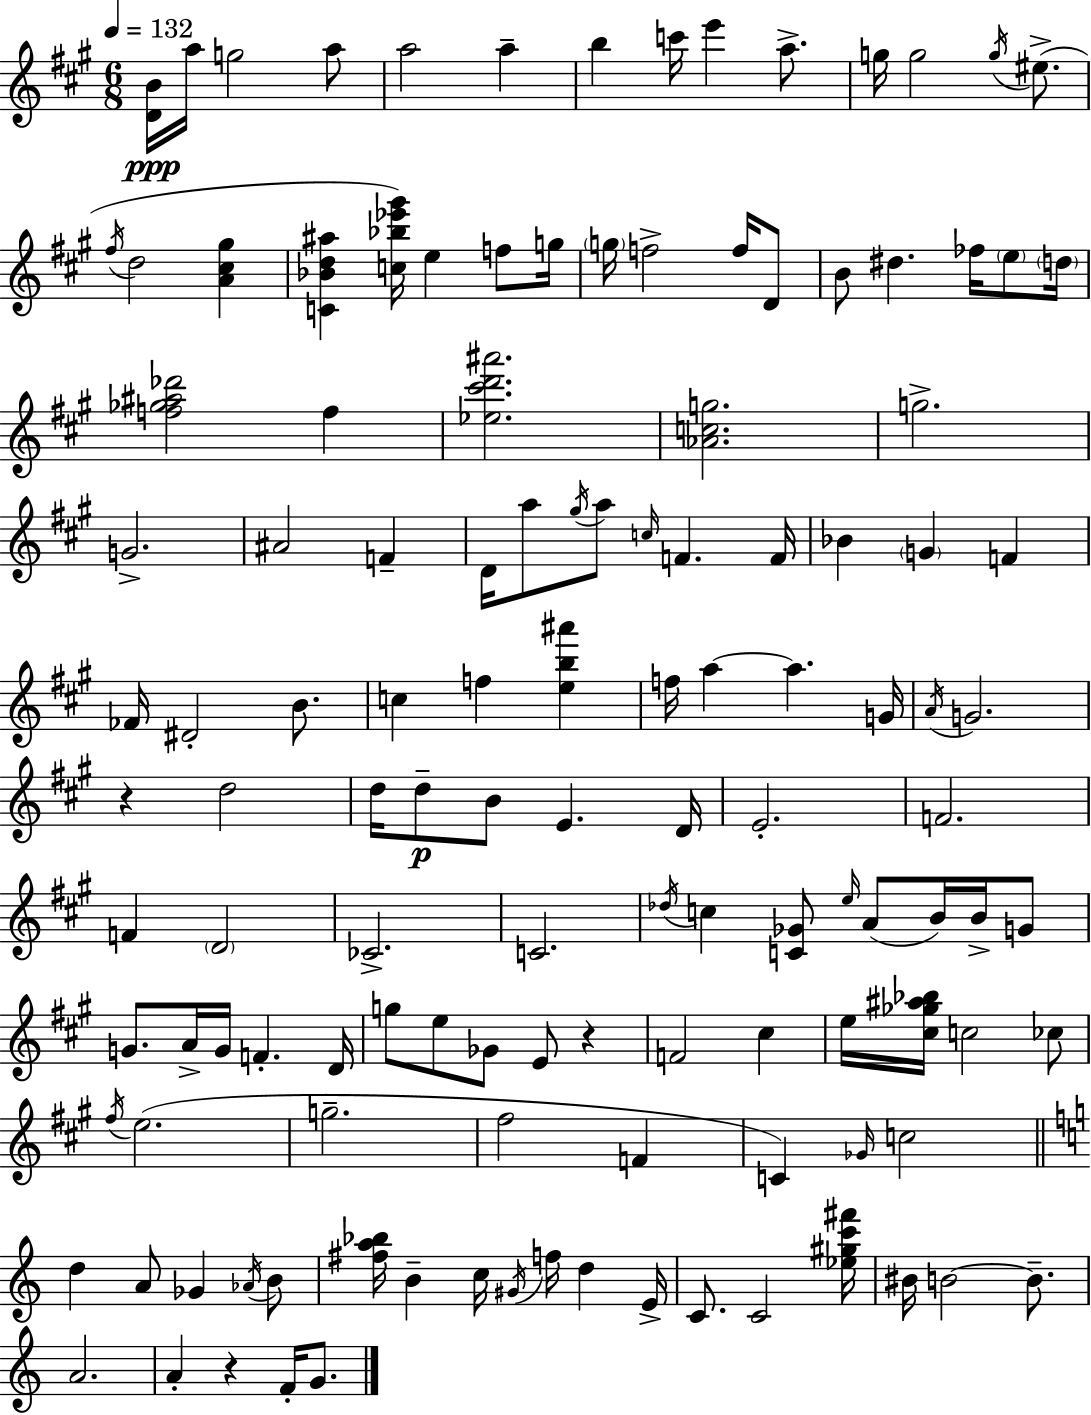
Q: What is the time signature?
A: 6/8